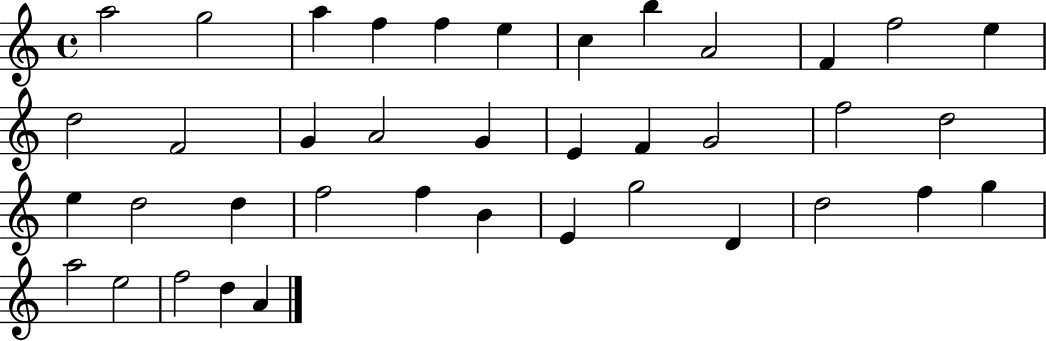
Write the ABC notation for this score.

X:1
T:
M:C
L:1/8
K:C
a4 g4 | a2 f2 f2 e2 | c2 b2 A4 | F2 f4 e2 |
d4 F4 | G2 A4 G2 | E2 F2 G4 | f4 d4 |
e2 d4 d2 | f4 f2 B2 | E2 g4 D2 | d4 f2 g2 |
a4 e4 | f4 d2 A2 |]